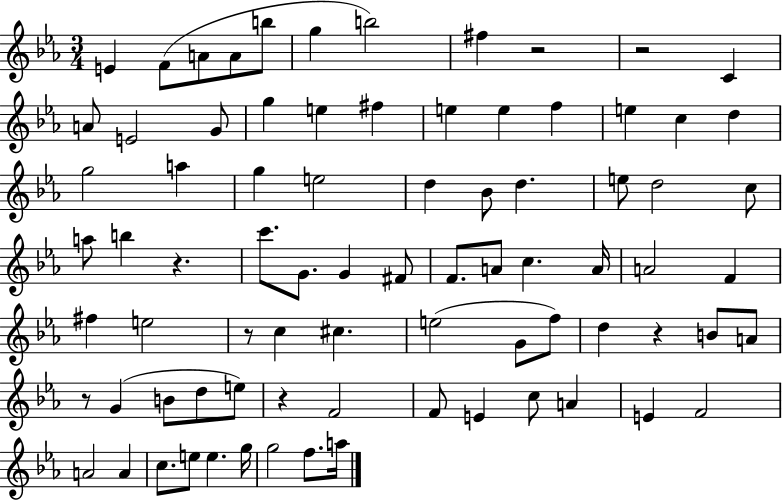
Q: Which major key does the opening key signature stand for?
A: Eb major